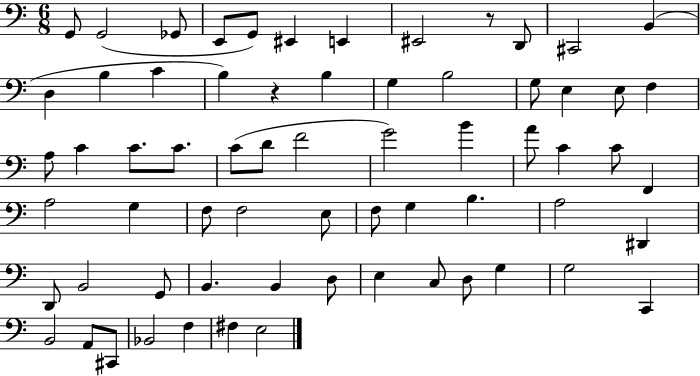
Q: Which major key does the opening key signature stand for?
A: C major